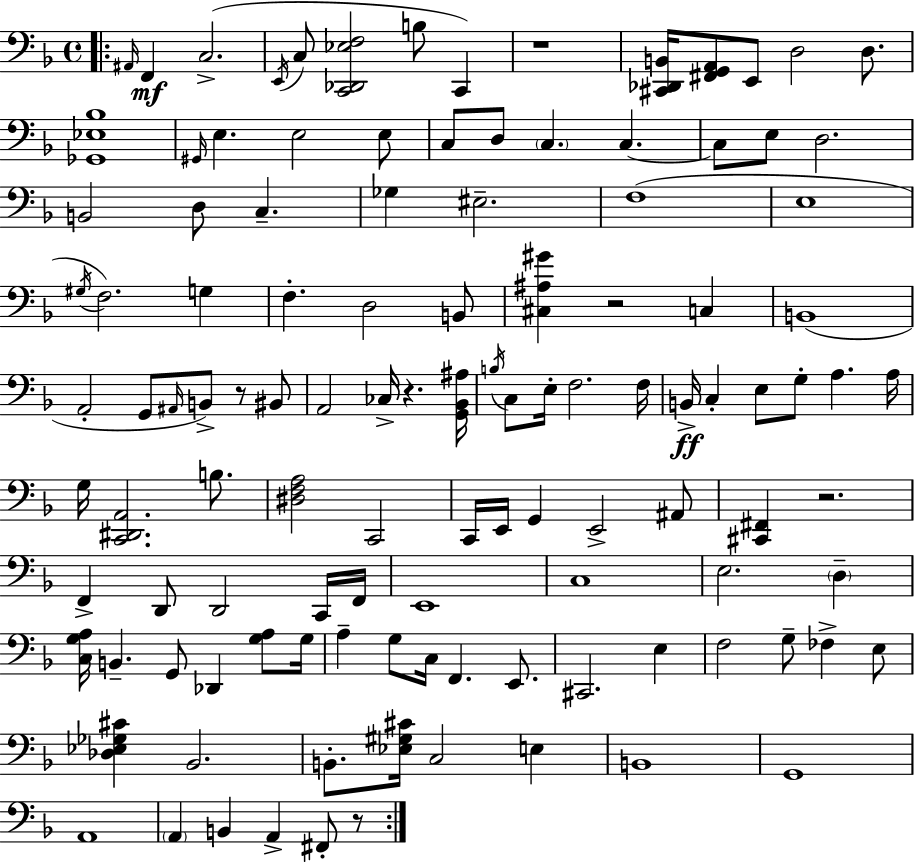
{A#2/s} F2/q C3/h. {E2/s} C3/e [C2,Db2,Eb3,F3]/h B3/e C2/q R/w [C#2,Db2,B2]/s [F#2,G2,A2]/e E2/e D3/h D3/e. [Gb2,Eb3,Bb3]/w {G#2/s} E3/q. E3/h E3/e C3/e D3/e C3/q. C3/q. C3/e E3/e D3/h. B2/h D3/e C3/q. Gb3/q E#3/h. F3/w E3/w {G#3/s} F3/h. G3/q F3/q. D3/h B2/e [C#3,A#3,G#4]/q R/h C3/q B2/w A2/h G2/e {A#2/s} B2/e R/e B#2/e A2/h Cb3/s R/q. [G2,Bb2,A#3]/s {B3/s} C3/e E3/s F3/h. F3/s B2/s C3/q E3/e G3/e A3/q. A3/s G3/s [C2,D#2,A2]/h. B3/e. [D#3,F3,A3]/h C2/h C2/s E2/s G2/q E2/h A#2/e [C#2,F#2]/q R/h. F2/q D2/e D2/h C2/s F2/s E2/w C3/w E3/h. D3/q [C3,G3,A3]/s B2/q. G2/e Db2/q [G3,A3]/e G3/s A3/q G3/e C3/s F2/q. E2/e. C#2/h. E3/q F3/h G3/e Fb3/q E3/e [Db3,Eb3,Gb3,C#4]/q Bb2/h. B2/e. [Eb3,G#3,C#4]/s C3/h E3/q B2/w G2/w A2/w A2/q B2/q A2/q F#2/e R/e